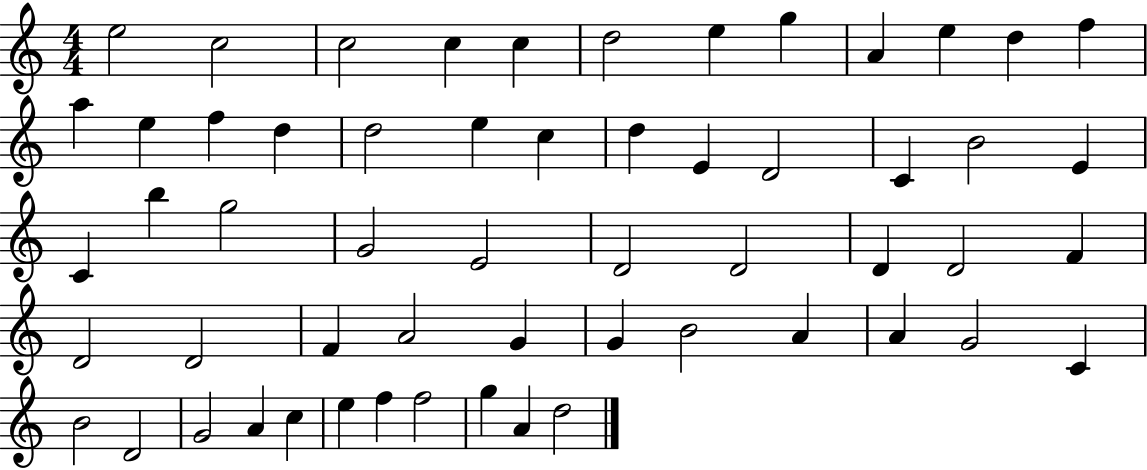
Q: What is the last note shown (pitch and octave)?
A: D5